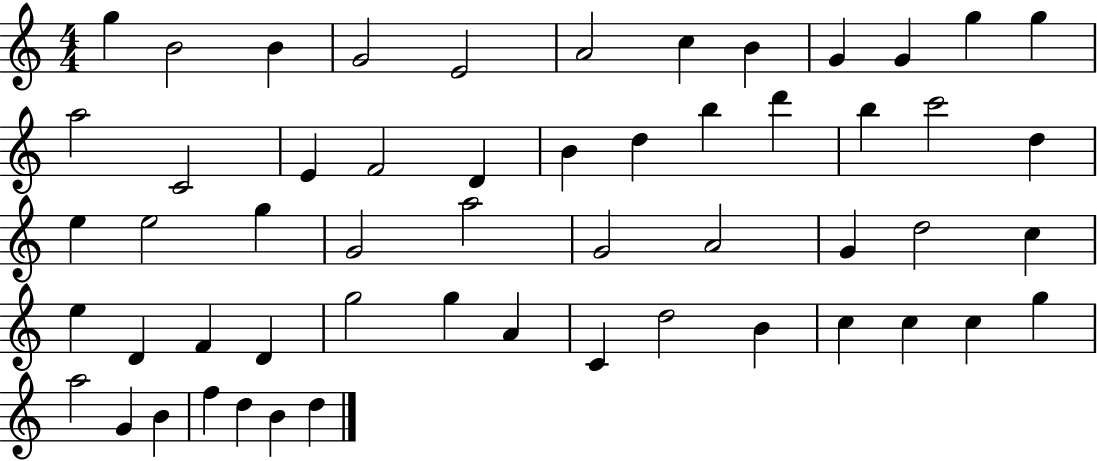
G5/q B4/h B4/q G4/h E4/h A4/h C5/q B4/q G4/q G4/q G5/q G5/q A5/h C4/h E4/q F4/h D4/q B4/q D5/q B5/q D6/q B5/q C6/h D5/q E5/q E5/h G5/q G4/h A5/h G4/h A4/h G4/q D5/h C5/q E5/q D4/q F4/q D4/q G5/h G5/q A4/q C4/q D5/h B4/q C5/q C5/q C5/q G5/q A5/h G4/q B4/q F5/q D5/q B4/q D5/q